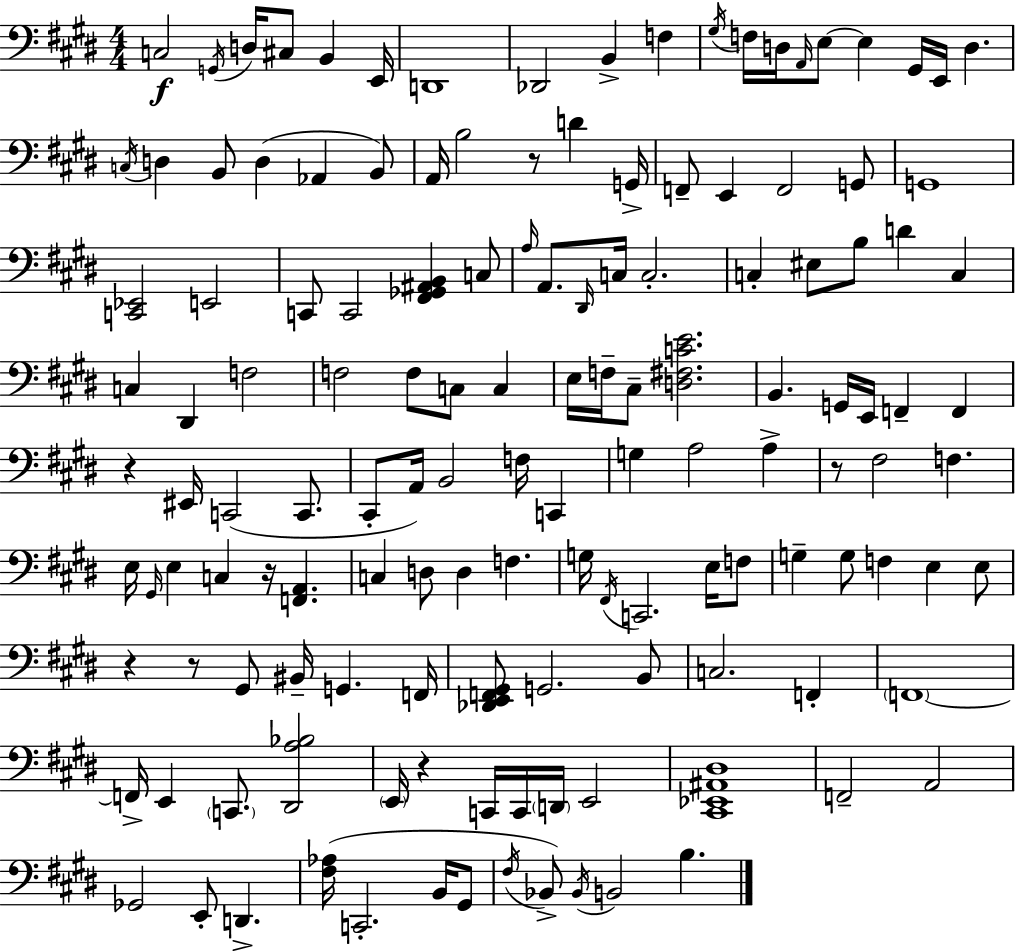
X:1
T:
M:4/4
L:1/8
K:E clef=bass
!f!=C,4 {/=G,,/2} =D,/2 ^C, B,,2 E,,/2 | =D,,8 | _D,,4 !accent!B,,2 =F,2 | {/G,/2} =F,/2 =D,/2 {A,,/2} E,- E,2 G,,/2 E,,/2 =D,3 |
{/=C,/2} =D,2 B,, (=D,2 _A,,2 B,,) | A,,/2 B,4 z =D2 !accent!=G,,/2 | !tenuto!=F,, E,,2 =F,,4 =G,, | =G,,8 |
[=C,,_E,,]4 =E,,4 | =C,, =C,,4 [F,,_G,,^A,,B,,]2 =C, | {A,/2} A,,3/2 {D,,/2} =C,/2 .=C,6 | .=C,2 ^E, B, =D2 =C,2 |
=C,2 D,,2 =F,4 | =F,4 =F, =C, =C,2 | E,/2 !tenuto!=F,/2 !tenuto!C, [=D,^F,=CE]6 | B,,3 =G,,/2 E,,/2 !tenuto!=F,,2 =F,,2 |
z2 ^E,,/2 (=C,,4 =C,,3/2 | .C,, A,,/2) B,,4 =F,/2 =C,,2 | =G,2 A,4 !accent!A,2 | z F,4 =F,3 |
E,/2 {G,,/2} E,2 =C,2 z/2 [=F,,A,,]3 | =C,2 =D, =D,2 =F,3 | =G,/2 {/F,,/2} =C,,6 E,/2 =F, | !tenuto!=G,2 =G, =F,2 E,2 E, |
z2 z G,, !tenuto!^B,,/2 =G,,3 =F,,/2 | [_D,,E,,=F,,G,,] =G,,6 B,, | =C,6 .=F,,2 | =F,,8- |
!accent!=F,,/2 E,,2 =C,,3/2 [D,,A,_B,]4 | E,,/2 z2 =C,,/2 =C,,/2 =D,,/2 E,,4 | [C,,_E,,^A,,D,]8 | !tenuto!=F,,4 A,,4 |
_G,,4 .E,, !accent!=D,,3 | ([F,_A,]/2 .=C,,6 B,,/2 G,, | {/F,/2} !accent!_B,,) {/_B,,/2} =B,,4 =B,3 |]